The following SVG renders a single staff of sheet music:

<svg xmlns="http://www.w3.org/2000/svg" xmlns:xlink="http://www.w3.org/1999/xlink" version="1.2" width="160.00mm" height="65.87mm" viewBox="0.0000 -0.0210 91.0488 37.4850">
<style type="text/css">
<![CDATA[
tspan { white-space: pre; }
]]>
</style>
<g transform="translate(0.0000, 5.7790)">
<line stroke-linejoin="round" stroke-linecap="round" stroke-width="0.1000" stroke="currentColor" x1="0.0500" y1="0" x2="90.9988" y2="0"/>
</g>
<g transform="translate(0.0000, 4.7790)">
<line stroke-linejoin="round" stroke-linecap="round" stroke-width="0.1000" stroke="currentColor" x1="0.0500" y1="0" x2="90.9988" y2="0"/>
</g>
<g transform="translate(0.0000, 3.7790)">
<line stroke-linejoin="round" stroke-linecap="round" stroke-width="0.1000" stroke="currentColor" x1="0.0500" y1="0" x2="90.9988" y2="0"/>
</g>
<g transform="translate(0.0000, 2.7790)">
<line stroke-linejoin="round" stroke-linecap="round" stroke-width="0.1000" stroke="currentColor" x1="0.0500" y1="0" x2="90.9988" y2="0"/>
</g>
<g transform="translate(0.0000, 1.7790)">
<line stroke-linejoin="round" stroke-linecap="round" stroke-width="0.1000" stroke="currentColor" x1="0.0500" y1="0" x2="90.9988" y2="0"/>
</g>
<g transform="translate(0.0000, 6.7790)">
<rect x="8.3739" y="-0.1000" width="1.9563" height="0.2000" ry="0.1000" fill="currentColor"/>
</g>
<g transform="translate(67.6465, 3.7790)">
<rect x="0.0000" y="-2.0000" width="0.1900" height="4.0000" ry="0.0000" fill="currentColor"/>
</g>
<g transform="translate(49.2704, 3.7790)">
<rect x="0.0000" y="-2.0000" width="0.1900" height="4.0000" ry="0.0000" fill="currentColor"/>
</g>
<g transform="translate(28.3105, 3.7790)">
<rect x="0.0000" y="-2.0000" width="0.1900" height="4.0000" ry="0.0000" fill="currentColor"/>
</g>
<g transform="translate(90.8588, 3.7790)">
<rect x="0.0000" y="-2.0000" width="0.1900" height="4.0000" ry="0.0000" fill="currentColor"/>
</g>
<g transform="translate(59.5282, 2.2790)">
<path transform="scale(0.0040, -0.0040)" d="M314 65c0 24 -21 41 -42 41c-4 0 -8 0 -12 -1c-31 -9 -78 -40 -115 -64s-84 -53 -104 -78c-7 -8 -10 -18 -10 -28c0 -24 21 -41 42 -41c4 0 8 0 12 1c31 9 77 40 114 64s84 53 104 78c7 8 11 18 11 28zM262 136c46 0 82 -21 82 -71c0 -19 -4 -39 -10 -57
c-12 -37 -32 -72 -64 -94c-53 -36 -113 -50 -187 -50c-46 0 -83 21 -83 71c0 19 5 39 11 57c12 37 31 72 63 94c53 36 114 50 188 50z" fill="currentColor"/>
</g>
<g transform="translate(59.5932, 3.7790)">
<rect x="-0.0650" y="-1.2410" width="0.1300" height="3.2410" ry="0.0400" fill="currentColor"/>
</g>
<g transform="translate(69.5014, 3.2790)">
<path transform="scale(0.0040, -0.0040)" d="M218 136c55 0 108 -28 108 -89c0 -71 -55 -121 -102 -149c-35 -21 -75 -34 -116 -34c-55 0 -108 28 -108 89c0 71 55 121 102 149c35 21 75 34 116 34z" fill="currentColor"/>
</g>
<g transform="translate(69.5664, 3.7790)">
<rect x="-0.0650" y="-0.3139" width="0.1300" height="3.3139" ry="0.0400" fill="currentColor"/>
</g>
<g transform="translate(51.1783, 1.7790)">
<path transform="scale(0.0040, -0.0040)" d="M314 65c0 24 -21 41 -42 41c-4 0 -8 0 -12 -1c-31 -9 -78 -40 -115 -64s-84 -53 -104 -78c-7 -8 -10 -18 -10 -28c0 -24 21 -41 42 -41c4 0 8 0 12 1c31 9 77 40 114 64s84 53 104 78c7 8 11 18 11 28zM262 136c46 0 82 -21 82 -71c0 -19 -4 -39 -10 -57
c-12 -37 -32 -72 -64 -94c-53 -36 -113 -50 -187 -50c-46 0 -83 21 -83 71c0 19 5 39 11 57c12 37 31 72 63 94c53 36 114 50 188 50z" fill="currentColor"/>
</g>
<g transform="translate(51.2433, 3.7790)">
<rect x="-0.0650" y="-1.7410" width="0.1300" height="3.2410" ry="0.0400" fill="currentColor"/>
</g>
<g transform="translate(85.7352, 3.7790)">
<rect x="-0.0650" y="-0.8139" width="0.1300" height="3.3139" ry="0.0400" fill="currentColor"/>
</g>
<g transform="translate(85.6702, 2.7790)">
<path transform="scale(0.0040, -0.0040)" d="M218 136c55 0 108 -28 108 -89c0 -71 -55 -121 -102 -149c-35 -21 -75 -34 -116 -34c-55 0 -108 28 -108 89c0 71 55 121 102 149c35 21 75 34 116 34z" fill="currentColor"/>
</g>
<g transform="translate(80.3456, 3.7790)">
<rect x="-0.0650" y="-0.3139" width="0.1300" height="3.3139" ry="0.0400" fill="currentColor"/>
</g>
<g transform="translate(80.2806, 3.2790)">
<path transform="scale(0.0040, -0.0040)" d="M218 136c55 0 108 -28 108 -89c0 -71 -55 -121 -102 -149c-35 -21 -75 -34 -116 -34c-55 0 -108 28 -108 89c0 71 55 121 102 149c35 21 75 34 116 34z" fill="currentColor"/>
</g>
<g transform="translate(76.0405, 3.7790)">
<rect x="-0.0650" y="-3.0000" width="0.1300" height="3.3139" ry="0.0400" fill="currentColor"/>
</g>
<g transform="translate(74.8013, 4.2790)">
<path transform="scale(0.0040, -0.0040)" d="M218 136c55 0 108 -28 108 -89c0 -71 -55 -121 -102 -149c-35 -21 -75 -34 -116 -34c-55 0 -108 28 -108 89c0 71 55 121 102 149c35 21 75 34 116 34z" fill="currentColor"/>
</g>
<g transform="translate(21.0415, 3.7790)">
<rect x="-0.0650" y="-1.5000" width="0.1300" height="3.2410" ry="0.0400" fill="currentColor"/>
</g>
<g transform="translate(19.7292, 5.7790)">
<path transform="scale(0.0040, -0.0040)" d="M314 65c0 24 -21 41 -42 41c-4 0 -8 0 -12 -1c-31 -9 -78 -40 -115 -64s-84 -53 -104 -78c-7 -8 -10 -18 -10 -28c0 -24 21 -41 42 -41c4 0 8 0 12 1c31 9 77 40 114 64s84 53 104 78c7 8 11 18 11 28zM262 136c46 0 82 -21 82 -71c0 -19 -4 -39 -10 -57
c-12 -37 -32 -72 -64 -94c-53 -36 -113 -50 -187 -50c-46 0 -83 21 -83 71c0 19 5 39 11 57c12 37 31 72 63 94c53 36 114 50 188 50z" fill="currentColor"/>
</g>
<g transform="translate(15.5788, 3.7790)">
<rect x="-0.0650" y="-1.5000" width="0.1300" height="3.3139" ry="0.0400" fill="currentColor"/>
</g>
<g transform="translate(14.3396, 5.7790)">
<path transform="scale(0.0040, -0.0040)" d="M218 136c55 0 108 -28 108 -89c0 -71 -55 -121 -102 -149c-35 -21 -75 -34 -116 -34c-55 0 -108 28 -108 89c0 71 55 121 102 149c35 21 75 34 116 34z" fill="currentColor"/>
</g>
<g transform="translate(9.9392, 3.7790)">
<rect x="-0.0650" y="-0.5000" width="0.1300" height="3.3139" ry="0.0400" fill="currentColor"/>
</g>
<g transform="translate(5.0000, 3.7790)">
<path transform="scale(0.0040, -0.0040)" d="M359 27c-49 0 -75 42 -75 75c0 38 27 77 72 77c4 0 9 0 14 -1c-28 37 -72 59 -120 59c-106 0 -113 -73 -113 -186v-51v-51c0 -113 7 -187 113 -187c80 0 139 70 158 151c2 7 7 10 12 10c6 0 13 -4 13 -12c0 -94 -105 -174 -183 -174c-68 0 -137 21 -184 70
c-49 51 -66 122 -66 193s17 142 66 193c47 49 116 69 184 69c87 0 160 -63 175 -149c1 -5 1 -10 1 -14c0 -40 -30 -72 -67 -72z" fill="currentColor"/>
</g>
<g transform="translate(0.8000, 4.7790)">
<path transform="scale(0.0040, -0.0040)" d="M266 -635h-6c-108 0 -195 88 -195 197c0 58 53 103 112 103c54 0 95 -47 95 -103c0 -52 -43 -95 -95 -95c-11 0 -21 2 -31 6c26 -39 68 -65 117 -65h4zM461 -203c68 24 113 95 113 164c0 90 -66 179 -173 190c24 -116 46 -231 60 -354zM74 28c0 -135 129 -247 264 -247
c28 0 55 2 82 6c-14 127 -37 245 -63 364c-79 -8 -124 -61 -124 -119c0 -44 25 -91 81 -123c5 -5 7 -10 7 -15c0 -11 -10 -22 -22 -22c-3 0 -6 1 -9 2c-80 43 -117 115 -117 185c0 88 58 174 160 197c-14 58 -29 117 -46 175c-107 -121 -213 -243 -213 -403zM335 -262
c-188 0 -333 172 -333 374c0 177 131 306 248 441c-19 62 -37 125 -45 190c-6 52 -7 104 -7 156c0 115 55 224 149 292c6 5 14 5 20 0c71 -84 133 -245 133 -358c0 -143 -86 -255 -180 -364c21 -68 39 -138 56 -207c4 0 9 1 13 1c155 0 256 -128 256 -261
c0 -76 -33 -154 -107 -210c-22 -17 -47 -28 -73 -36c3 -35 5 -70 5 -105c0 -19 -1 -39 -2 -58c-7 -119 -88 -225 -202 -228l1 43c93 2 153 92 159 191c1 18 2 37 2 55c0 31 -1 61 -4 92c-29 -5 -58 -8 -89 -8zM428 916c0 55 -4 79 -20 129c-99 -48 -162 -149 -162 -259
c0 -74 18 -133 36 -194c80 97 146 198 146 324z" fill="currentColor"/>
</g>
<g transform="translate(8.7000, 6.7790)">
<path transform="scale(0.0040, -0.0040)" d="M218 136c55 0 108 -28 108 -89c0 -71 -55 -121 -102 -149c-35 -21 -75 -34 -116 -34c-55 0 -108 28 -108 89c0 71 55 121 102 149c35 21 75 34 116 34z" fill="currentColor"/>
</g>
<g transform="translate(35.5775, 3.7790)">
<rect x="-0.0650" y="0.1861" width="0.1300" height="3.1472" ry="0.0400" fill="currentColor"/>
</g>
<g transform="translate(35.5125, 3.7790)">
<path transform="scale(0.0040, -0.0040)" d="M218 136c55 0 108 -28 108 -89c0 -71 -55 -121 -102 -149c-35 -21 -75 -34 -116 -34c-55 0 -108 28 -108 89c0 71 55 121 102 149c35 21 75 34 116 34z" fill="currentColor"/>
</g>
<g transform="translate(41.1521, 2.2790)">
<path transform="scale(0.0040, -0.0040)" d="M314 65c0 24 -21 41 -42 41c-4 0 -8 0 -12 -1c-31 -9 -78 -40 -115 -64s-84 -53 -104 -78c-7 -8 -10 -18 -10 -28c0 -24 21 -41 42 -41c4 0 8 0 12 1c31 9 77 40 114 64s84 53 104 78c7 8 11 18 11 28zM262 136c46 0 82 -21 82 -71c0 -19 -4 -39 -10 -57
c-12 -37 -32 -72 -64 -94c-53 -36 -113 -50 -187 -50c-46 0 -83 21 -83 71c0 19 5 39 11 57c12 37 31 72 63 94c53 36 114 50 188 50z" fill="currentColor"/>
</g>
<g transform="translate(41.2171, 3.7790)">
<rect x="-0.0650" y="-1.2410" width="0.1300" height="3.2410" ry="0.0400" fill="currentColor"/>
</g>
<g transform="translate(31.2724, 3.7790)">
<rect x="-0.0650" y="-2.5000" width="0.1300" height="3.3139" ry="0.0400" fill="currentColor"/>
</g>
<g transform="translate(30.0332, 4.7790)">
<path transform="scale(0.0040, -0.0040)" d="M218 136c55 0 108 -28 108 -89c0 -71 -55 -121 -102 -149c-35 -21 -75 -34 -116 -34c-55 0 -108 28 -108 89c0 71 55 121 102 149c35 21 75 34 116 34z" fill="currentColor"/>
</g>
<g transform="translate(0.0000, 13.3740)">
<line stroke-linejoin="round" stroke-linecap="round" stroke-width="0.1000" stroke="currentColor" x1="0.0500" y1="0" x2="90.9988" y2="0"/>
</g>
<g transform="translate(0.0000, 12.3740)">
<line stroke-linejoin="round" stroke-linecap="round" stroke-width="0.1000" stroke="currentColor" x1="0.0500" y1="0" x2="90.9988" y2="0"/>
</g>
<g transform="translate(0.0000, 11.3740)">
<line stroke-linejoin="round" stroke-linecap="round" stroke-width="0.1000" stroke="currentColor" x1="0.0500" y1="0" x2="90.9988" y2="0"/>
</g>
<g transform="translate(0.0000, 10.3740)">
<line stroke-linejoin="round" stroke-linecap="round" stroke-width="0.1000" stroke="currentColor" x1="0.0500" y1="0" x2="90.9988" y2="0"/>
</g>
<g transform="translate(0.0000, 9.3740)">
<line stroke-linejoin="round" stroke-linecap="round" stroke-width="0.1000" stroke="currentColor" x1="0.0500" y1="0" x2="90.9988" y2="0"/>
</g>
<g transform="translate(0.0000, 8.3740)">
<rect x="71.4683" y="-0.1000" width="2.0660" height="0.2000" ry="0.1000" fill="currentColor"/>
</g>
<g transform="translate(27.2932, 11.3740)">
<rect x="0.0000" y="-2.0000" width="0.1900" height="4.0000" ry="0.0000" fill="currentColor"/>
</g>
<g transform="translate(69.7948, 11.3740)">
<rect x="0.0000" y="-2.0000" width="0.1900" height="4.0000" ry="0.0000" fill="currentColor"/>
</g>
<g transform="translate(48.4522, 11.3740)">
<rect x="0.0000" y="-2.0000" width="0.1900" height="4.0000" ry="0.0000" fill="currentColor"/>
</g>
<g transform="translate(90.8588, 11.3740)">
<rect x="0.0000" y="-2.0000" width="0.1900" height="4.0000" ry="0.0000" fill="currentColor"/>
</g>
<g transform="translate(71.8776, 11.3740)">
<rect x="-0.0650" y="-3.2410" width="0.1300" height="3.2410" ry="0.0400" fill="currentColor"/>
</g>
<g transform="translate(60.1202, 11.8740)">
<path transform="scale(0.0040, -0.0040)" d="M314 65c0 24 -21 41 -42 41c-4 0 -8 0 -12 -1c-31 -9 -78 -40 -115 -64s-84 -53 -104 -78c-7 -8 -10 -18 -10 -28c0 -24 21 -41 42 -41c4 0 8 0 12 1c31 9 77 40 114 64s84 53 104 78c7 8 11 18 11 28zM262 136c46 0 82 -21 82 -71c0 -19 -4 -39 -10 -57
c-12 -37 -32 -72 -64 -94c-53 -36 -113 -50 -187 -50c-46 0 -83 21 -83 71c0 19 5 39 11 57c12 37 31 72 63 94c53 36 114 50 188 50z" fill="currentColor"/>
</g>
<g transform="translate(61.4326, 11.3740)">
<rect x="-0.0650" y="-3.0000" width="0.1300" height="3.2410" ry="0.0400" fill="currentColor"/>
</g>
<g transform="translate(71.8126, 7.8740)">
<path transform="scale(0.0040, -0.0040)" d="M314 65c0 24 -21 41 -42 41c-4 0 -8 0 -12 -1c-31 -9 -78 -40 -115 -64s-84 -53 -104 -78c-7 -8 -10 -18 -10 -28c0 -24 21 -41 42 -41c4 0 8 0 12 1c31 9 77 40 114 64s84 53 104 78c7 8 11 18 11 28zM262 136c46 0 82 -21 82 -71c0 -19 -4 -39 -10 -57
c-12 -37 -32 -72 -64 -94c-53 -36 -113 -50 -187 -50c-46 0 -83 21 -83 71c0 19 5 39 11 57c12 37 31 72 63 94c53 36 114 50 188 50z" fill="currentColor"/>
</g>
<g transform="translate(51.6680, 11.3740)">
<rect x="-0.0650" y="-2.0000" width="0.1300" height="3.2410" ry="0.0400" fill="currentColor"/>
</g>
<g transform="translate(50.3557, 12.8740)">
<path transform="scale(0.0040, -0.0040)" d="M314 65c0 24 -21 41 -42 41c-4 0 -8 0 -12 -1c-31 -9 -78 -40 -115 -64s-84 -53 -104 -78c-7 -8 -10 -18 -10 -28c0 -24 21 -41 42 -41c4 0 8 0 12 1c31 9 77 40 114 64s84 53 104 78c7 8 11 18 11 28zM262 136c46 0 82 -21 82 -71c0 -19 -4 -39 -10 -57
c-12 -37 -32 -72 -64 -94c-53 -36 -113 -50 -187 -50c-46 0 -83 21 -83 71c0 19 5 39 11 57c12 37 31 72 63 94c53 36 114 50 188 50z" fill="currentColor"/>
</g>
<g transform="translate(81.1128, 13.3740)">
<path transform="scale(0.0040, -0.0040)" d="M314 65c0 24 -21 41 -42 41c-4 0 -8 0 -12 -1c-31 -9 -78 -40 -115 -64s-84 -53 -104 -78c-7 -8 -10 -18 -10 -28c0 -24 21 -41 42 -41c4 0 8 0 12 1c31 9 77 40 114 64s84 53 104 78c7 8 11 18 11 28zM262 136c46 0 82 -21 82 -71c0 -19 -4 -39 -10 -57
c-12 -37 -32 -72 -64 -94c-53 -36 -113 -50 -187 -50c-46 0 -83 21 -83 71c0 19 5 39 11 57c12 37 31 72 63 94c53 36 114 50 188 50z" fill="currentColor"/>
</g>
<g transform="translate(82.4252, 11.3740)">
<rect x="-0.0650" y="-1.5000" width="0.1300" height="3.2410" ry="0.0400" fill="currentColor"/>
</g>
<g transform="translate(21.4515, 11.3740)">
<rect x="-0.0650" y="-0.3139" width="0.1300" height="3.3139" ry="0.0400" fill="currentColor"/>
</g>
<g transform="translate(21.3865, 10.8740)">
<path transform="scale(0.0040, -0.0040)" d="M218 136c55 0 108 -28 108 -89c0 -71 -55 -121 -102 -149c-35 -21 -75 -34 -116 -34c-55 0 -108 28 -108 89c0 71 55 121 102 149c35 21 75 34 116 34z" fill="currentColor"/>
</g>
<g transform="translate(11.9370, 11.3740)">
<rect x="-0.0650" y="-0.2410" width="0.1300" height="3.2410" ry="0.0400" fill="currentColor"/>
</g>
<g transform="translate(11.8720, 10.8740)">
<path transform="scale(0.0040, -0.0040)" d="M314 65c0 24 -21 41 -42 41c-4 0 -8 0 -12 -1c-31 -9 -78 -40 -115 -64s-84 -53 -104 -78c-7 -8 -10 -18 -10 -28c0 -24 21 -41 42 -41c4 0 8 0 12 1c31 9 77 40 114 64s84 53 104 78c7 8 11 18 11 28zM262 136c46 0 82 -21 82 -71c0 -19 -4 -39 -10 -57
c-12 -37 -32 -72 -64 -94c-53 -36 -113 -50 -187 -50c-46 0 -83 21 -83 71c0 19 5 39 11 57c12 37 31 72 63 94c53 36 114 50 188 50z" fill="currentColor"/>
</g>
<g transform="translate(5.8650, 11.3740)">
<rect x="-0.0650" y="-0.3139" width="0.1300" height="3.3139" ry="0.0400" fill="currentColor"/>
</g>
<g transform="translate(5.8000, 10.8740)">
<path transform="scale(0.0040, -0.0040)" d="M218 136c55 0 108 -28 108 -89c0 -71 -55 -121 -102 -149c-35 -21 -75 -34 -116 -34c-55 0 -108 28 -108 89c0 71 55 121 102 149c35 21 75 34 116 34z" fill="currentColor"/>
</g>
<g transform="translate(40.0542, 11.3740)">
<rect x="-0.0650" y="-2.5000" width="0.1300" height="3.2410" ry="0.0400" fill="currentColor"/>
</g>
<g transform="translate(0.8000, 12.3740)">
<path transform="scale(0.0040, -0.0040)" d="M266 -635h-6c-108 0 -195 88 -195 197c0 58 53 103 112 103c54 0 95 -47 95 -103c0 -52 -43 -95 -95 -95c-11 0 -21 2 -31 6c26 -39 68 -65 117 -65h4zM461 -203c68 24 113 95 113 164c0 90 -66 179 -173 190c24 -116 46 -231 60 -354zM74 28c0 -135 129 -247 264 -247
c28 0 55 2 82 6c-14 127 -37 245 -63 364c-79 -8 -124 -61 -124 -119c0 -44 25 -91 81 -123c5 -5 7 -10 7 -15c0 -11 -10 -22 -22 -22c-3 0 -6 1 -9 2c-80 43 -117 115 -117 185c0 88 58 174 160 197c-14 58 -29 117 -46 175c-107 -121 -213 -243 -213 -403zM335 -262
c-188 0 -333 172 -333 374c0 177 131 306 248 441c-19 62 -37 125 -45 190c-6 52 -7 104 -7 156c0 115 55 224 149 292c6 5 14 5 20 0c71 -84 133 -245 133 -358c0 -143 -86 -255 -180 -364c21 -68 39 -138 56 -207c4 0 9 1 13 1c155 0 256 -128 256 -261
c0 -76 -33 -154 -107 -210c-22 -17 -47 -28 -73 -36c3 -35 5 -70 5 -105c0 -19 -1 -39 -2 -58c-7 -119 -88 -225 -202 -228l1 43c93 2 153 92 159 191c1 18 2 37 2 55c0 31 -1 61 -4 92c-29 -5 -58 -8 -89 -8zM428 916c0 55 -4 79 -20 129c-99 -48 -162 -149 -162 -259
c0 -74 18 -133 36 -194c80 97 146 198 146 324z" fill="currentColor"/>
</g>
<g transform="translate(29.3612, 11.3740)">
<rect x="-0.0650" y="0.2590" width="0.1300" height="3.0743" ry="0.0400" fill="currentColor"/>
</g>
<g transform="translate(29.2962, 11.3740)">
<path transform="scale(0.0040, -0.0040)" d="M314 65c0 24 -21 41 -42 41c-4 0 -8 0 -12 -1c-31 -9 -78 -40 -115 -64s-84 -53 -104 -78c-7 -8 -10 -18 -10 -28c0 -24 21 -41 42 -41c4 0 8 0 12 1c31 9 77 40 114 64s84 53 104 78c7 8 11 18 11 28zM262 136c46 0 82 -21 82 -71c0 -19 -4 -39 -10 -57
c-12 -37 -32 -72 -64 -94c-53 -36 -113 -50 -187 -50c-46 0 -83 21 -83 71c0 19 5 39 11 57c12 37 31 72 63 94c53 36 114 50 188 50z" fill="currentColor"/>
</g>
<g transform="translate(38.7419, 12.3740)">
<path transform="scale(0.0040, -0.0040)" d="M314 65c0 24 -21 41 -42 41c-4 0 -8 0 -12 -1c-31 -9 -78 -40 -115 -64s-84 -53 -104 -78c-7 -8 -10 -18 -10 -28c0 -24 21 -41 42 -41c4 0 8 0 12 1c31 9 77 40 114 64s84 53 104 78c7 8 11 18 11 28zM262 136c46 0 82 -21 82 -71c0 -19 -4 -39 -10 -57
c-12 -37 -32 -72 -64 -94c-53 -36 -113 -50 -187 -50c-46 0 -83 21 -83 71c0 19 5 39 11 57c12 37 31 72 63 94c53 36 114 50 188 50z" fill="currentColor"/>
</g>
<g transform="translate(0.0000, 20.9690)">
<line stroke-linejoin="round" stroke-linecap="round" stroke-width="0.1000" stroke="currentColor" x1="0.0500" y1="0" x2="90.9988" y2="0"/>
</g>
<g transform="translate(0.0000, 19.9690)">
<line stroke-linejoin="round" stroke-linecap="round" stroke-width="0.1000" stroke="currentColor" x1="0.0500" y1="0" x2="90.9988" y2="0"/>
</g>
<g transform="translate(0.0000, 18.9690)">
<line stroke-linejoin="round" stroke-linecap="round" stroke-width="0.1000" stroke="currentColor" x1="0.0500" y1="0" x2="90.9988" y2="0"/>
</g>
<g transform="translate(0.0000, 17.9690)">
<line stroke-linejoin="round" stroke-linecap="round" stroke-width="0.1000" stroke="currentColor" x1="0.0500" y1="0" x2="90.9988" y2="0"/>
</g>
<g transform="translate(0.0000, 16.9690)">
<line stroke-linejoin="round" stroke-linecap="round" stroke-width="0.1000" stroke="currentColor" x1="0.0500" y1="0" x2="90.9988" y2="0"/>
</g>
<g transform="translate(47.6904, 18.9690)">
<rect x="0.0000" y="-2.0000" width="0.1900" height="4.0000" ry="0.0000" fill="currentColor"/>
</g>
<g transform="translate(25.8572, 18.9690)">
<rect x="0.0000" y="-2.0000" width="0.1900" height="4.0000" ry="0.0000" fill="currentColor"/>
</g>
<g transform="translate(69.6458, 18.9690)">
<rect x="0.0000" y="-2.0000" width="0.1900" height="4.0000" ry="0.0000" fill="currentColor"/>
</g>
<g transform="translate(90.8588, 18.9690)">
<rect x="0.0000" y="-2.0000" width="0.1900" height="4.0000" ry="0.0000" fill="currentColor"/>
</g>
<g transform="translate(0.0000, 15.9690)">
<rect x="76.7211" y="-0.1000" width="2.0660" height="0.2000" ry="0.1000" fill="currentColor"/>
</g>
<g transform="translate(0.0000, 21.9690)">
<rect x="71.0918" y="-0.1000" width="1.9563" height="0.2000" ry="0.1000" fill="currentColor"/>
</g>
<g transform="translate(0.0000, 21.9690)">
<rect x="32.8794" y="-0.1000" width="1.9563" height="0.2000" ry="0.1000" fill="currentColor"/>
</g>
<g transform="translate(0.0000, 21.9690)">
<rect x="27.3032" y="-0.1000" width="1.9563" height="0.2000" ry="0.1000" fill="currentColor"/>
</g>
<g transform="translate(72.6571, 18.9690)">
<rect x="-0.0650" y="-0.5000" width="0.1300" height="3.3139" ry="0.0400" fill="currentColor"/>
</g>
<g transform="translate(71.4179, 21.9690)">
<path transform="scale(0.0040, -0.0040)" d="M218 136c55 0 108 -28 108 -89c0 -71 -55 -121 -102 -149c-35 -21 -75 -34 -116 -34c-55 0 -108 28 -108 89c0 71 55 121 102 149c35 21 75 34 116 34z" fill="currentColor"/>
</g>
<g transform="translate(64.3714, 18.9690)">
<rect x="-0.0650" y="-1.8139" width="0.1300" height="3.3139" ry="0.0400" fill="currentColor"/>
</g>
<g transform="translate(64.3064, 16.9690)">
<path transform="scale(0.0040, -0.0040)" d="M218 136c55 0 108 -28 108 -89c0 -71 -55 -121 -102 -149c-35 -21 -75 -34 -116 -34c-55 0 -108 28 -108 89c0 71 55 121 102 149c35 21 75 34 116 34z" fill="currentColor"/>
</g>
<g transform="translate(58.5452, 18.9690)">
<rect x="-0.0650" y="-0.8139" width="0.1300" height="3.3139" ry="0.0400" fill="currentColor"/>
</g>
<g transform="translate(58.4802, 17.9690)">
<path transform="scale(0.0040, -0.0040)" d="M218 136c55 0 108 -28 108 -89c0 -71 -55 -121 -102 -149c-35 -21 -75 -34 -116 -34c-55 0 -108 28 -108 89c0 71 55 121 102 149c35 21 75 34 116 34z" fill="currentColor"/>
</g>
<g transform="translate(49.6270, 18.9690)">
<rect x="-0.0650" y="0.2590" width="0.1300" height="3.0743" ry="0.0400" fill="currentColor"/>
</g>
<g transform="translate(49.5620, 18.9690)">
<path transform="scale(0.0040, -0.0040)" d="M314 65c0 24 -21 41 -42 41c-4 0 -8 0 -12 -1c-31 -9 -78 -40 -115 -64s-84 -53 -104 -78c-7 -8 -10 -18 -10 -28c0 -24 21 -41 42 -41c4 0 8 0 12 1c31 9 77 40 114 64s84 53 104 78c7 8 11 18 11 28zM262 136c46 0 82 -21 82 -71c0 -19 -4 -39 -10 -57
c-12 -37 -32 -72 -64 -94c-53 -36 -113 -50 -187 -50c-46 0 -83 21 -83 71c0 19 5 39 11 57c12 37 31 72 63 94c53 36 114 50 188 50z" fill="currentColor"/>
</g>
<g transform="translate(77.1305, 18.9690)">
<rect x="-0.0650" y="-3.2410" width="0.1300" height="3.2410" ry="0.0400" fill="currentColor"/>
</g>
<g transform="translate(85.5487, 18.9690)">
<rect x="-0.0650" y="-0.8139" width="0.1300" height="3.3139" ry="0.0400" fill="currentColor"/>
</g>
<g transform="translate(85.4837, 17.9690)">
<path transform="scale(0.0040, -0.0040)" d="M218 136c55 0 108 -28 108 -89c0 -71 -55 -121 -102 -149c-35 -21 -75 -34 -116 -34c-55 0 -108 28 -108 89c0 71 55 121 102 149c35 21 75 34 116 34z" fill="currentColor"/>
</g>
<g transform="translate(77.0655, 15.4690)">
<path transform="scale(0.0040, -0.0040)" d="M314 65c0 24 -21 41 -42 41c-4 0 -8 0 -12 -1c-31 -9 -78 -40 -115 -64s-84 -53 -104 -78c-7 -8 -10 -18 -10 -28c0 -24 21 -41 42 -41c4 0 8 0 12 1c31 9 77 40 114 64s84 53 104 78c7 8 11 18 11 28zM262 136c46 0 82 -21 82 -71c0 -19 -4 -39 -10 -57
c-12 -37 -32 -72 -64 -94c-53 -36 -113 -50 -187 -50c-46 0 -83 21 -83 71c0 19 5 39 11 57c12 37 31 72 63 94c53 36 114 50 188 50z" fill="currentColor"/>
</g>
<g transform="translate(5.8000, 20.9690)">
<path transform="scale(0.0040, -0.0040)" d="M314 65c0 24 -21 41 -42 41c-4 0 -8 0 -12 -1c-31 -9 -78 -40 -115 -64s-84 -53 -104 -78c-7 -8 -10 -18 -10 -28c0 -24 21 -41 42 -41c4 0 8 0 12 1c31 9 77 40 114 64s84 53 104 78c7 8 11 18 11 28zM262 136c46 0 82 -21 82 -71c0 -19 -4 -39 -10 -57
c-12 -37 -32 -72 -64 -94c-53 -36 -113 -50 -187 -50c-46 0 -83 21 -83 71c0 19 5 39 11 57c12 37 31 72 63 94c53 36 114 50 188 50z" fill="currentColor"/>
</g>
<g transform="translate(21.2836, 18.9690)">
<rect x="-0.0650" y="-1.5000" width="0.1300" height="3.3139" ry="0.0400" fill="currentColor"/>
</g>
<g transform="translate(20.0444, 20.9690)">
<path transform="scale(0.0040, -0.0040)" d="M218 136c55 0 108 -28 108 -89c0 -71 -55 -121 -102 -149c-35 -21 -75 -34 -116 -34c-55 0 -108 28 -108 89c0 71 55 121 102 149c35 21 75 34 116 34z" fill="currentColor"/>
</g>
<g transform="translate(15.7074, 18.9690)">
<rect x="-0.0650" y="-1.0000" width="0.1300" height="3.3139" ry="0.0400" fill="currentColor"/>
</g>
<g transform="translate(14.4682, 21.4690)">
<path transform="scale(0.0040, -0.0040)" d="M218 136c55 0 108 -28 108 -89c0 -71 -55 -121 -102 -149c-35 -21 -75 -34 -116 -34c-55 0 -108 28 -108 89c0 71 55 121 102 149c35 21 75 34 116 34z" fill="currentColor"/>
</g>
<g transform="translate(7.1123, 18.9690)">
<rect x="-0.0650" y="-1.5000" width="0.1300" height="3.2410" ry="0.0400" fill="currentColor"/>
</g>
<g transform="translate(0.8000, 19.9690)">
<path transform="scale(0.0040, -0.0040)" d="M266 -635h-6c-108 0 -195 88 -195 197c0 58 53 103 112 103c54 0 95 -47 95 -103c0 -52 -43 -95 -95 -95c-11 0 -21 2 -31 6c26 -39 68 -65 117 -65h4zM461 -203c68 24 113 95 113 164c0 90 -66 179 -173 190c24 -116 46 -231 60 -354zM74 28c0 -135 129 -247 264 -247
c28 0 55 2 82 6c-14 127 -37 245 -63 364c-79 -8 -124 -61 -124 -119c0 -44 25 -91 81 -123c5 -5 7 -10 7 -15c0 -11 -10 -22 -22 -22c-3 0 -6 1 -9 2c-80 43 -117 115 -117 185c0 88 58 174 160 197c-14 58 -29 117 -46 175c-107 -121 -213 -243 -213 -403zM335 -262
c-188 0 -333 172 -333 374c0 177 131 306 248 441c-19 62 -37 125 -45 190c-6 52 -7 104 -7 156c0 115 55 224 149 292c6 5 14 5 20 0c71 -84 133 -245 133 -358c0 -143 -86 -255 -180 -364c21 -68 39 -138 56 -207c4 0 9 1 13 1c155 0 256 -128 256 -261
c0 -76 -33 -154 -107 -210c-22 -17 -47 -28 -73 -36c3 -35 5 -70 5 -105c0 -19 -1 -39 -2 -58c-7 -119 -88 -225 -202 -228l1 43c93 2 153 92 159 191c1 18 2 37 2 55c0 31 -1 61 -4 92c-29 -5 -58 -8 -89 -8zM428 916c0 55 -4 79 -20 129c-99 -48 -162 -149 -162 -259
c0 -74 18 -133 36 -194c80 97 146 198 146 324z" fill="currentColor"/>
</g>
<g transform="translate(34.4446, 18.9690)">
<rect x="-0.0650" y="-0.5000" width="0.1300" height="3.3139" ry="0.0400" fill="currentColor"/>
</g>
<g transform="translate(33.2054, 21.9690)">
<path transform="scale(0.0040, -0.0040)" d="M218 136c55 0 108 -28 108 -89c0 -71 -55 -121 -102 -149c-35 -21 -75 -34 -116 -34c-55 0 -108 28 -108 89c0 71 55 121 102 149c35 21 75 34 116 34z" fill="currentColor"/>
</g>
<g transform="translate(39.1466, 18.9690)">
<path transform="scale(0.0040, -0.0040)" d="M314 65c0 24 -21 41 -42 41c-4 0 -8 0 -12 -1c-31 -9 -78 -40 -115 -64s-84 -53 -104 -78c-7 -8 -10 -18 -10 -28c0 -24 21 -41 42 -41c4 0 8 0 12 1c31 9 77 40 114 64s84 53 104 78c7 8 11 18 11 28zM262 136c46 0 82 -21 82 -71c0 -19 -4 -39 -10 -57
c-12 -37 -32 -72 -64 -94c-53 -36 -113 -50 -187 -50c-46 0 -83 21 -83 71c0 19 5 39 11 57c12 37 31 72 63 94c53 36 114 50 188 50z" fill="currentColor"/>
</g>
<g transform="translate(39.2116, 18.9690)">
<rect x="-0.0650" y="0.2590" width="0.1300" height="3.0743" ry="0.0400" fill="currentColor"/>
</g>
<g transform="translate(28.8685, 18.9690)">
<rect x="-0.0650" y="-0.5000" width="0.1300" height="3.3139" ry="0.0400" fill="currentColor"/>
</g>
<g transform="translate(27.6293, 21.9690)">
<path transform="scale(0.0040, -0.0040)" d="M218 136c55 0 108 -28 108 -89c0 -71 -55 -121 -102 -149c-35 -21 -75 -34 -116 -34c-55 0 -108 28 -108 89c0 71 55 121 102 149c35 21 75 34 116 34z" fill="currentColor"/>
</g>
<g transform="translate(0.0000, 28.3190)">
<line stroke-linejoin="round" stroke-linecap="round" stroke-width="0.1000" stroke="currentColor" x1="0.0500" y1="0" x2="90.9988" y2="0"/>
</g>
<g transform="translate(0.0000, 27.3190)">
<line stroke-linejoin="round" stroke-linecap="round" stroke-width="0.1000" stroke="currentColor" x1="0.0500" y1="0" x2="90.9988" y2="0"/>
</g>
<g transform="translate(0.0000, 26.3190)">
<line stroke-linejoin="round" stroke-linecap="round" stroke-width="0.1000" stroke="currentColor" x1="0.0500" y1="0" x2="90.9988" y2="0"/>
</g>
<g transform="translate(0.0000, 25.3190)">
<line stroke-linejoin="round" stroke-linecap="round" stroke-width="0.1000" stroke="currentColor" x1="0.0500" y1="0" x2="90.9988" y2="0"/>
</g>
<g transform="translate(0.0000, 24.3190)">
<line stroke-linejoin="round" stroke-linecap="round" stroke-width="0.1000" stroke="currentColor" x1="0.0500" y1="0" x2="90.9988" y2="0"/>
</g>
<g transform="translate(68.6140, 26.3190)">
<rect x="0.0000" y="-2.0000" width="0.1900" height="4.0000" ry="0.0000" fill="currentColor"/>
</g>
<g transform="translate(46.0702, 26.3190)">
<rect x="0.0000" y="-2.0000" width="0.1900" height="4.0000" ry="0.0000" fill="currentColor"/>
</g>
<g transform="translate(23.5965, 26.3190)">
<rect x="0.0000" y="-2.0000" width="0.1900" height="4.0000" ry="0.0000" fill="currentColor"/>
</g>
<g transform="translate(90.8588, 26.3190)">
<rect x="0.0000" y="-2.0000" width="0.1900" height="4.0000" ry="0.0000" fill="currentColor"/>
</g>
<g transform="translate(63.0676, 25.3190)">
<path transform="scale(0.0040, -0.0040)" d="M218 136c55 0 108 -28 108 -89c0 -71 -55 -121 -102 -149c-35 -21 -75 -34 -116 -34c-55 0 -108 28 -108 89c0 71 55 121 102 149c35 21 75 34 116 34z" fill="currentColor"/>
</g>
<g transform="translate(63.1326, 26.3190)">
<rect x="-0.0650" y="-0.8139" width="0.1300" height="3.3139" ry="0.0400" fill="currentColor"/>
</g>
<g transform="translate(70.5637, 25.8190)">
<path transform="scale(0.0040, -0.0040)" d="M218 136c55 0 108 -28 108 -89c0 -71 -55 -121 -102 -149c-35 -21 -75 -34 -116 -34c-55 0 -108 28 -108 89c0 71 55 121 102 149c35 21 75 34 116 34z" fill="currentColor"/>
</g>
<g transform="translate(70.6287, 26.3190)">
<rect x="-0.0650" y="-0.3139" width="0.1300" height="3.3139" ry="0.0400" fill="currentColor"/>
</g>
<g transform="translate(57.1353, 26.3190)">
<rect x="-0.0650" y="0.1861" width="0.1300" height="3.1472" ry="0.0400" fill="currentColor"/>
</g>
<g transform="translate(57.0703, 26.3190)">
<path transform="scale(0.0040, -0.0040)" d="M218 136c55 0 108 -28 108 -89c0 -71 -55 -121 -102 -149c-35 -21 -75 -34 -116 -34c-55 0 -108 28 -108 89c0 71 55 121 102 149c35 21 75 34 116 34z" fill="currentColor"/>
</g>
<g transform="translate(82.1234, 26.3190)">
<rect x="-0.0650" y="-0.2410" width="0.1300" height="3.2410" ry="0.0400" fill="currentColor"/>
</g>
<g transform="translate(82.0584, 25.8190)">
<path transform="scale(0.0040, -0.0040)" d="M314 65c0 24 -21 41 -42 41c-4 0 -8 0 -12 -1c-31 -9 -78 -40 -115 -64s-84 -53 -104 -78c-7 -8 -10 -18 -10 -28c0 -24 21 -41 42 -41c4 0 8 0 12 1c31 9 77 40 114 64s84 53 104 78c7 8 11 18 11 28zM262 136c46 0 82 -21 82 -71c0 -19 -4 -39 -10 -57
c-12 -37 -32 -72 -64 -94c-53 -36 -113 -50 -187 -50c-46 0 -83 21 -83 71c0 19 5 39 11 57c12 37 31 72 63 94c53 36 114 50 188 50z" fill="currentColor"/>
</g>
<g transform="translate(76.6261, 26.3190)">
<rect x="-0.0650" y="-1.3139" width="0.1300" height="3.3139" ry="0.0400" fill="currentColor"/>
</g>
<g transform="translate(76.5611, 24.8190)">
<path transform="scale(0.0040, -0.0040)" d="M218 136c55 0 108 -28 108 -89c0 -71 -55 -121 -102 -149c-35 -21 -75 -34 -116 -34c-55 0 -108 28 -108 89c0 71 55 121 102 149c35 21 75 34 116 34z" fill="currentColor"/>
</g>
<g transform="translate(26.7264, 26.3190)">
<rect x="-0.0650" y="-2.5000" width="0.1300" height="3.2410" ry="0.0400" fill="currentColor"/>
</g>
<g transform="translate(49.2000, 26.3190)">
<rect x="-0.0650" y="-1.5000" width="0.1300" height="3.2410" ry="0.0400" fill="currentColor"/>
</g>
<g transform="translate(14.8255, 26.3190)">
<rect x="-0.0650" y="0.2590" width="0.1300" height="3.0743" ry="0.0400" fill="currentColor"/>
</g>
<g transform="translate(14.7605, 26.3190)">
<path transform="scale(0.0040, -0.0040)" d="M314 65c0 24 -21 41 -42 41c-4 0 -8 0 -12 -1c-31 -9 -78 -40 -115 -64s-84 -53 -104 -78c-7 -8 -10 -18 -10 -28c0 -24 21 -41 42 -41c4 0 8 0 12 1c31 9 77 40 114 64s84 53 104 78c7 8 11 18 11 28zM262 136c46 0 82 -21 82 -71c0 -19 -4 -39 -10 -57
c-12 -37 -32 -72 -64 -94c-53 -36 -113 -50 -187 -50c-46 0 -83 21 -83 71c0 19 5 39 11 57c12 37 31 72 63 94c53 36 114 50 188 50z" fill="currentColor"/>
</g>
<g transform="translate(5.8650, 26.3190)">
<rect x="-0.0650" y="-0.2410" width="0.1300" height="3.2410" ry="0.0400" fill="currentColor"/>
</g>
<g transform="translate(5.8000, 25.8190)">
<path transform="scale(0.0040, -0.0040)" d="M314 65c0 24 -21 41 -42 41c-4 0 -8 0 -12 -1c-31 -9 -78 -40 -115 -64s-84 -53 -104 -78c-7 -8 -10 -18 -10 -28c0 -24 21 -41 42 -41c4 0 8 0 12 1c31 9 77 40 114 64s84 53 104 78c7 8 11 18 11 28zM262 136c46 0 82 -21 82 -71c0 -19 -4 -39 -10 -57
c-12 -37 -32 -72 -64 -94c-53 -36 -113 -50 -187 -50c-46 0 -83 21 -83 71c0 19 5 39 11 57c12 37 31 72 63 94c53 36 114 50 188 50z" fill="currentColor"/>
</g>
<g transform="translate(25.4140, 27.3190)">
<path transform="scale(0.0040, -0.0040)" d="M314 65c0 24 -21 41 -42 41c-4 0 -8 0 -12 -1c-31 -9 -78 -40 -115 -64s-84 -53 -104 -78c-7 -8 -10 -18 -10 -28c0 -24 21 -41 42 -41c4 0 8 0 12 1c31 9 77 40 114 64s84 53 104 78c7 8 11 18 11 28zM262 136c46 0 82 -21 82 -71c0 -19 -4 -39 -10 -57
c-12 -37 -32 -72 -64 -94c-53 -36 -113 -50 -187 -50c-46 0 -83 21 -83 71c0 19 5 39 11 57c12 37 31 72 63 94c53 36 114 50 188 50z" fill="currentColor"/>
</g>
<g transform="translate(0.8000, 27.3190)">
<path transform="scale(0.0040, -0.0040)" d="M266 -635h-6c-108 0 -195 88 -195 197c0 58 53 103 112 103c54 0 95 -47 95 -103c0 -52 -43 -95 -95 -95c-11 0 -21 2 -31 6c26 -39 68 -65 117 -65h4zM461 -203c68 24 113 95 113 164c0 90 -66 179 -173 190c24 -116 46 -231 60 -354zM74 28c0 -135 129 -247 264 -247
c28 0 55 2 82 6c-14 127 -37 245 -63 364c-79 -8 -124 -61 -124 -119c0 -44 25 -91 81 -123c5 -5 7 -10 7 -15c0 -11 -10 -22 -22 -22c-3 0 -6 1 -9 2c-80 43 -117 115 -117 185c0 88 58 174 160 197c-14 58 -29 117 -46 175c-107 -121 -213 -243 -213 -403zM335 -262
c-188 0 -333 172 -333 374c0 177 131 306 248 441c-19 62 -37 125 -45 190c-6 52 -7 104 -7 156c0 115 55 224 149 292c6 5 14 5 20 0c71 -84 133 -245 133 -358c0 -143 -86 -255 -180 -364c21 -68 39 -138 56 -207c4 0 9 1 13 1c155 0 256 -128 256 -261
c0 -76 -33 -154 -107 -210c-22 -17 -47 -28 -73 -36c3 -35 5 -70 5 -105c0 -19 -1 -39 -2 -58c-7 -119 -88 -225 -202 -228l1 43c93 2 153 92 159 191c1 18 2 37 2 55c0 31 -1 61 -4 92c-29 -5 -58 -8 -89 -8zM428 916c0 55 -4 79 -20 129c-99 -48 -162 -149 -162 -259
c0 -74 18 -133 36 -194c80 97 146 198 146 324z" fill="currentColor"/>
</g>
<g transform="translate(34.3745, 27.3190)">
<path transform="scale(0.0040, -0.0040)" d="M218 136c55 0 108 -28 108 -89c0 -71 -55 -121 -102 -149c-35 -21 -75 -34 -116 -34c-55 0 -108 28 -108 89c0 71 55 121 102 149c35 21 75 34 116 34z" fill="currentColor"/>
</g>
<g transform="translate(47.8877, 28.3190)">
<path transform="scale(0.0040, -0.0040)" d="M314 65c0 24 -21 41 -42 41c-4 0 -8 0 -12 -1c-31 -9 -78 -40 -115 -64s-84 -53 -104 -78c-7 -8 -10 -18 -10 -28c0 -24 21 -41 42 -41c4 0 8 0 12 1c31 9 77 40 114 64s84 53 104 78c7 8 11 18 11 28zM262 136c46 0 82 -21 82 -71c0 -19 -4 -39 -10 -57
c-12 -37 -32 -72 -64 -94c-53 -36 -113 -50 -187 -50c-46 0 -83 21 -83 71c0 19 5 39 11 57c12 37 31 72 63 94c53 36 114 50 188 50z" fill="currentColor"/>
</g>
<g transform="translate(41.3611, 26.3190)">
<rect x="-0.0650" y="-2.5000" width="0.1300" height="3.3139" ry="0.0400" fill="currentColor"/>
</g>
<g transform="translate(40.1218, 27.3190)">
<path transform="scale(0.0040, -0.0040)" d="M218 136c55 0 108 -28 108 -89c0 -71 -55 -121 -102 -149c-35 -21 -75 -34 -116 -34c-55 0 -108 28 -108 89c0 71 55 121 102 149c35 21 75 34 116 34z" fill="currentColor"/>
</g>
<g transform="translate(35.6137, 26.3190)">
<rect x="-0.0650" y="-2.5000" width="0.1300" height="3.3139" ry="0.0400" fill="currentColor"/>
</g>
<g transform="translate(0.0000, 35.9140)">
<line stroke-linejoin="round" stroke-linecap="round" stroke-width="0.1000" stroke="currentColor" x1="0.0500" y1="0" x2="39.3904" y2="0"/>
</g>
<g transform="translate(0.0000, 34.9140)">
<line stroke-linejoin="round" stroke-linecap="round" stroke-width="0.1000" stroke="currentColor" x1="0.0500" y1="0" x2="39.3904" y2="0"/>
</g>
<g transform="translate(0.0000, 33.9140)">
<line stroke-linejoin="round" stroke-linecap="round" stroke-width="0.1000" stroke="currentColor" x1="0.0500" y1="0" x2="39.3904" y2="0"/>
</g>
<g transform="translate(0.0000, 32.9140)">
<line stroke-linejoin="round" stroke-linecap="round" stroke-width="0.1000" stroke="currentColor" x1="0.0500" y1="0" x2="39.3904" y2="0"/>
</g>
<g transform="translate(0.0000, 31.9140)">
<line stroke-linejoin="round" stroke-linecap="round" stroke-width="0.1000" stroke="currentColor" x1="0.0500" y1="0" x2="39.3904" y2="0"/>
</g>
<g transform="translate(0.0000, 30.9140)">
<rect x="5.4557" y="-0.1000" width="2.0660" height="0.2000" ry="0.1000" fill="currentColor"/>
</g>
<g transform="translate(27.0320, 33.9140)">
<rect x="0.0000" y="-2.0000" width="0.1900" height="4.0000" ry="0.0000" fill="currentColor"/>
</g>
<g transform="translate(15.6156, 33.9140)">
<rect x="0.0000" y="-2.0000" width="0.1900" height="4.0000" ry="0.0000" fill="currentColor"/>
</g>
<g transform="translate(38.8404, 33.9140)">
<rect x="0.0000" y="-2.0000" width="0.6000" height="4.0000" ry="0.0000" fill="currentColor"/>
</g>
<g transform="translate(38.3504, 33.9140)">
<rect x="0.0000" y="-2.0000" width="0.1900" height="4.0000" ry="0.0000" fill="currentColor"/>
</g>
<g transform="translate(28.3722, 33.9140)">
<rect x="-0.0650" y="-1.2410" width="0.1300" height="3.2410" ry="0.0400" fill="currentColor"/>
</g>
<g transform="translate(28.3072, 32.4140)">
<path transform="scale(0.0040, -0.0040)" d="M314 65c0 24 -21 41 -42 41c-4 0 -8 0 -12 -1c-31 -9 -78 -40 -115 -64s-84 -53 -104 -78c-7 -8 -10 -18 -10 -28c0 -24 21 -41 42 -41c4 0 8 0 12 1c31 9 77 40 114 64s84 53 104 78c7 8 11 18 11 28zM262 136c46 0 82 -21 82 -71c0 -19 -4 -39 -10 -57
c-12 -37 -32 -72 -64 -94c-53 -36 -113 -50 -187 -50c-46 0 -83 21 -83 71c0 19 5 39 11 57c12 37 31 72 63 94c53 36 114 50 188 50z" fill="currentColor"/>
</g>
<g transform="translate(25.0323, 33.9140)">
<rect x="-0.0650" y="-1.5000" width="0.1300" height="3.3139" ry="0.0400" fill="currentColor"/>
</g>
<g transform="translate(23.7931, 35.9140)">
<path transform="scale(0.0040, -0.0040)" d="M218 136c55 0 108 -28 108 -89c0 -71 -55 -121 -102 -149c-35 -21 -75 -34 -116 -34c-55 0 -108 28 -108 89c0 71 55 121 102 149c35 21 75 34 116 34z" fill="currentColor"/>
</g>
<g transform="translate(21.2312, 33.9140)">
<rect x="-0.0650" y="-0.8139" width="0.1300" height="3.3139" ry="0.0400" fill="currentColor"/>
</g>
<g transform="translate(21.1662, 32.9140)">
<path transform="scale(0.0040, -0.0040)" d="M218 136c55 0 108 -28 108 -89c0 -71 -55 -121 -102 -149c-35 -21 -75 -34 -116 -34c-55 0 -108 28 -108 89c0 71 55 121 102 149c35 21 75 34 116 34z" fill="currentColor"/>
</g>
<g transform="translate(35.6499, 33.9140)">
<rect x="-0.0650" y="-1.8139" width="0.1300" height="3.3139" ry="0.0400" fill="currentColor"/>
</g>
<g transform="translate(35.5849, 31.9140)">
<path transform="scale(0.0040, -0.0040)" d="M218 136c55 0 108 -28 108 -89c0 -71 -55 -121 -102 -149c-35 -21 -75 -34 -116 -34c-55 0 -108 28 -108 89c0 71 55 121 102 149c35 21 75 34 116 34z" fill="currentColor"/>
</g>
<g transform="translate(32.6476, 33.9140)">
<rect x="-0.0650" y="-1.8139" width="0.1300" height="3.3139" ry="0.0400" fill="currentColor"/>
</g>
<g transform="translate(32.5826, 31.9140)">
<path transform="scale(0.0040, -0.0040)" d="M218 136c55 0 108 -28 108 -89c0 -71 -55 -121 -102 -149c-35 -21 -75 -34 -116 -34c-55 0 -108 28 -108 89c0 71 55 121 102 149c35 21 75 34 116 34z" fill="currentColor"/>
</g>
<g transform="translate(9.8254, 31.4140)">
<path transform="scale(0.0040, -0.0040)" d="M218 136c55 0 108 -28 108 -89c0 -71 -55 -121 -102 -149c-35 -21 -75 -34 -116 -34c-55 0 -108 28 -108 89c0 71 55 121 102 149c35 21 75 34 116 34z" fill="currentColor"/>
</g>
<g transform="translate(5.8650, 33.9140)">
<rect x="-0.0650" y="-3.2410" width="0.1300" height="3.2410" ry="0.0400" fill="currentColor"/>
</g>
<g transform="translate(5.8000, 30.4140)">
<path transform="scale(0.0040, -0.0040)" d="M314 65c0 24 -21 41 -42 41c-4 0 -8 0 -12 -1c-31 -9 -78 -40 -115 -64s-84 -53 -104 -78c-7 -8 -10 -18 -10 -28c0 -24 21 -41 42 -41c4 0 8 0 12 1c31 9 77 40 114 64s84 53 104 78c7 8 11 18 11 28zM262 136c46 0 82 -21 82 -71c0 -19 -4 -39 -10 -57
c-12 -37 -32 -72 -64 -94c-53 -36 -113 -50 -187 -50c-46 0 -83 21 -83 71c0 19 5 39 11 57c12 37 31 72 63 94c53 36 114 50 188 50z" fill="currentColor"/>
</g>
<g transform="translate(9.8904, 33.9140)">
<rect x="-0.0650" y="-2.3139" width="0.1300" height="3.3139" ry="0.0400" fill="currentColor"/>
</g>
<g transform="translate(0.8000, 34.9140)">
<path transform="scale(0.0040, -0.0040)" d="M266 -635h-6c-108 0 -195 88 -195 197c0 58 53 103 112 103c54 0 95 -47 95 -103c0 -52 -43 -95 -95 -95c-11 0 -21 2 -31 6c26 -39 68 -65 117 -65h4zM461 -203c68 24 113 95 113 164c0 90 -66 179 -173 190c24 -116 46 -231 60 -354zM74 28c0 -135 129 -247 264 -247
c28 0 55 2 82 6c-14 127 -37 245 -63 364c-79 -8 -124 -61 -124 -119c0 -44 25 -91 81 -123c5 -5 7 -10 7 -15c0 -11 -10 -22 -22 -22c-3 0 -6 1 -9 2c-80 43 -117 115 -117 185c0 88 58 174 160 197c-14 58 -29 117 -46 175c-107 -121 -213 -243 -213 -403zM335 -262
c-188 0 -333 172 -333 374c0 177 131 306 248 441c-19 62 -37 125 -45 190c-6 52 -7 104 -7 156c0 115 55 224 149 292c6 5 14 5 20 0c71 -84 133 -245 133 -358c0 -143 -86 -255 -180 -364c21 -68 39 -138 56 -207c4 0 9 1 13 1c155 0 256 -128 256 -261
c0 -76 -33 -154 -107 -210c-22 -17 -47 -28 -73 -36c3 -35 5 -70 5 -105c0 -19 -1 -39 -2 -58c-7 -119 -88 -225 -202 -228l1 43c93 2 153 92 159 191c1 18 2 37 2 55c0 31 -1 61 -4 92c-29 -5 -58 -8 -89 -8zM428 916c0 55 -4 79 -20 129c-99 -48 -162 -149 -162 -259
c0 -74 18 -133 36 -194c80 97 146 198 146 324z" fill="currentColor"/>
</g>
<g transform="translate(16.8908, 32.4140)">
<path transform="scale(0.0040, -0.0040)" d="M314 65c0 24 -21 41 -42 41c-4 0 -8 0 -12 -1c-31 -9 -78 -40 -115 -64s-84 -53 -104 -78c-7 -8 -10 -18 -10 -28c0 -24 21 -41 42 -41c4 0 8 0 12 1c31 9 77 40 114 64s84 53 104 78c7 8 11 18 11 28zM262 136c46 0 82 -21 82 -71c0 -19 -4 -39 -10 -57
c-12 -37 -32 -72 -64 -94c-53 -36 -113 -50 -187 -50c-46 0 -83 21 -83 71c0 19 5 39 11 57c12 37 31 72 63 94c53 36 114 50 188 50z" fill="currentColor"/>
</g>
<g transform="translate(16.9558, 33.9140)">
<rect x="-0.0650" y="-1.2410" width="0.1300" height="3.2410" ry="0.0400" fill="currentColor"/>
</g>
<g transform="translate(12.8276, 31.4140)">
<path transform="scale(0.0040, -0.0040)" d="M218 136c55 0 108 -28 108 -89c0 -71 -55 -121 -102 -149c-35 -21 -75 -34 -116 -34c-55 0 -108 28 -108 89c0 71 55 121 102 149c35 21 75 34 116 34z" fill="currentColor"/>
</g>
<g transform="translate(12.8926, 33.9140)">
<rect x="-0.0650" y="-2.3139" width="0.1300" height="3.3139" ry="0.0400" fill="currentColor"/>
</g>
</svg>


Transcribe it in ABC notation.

X:1
T:
M:C
L:1/8
K:C
C2 E2 E4 | G2 B2 e4 | f4 e4 | c2 A2 c2 d2 |
c2 c4 c2 | B4 G4 | F4 A4 | b4 E4 |
E4 D2 E2 | C2 C2 B4 | B4 d2 f2 | C2 b4 d2 |
c4 B4 | G4 G2 G2 | E4 B2 d2 | c2 e2 c4 |
b4 g2 g2 | e4 d2 E2 | e4 f2 f2 |]